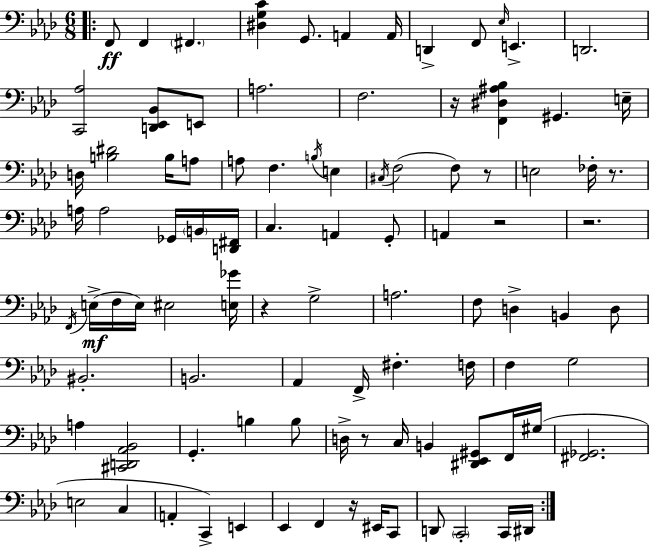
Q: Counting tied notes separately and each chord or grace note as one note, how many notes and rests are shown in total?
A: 95